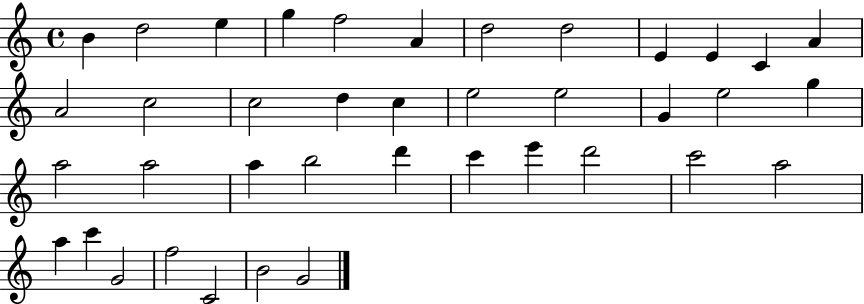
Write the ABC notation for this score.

X:1
T:
M:C
L:1/8
K:C
B2 d4 e2 | g2 f4 A2 | d4 d4 | E2 E2 C2 A2 |
A4 c4 | c4 d2 c2 | e4 e4 | G2 e4 g2 |
a4 a4 | a2 b4 d'2 | c'2 e'2 d'4 | c'4 a4 |
a2 c'2 G4 | f4 C4 | B4 G4 |]